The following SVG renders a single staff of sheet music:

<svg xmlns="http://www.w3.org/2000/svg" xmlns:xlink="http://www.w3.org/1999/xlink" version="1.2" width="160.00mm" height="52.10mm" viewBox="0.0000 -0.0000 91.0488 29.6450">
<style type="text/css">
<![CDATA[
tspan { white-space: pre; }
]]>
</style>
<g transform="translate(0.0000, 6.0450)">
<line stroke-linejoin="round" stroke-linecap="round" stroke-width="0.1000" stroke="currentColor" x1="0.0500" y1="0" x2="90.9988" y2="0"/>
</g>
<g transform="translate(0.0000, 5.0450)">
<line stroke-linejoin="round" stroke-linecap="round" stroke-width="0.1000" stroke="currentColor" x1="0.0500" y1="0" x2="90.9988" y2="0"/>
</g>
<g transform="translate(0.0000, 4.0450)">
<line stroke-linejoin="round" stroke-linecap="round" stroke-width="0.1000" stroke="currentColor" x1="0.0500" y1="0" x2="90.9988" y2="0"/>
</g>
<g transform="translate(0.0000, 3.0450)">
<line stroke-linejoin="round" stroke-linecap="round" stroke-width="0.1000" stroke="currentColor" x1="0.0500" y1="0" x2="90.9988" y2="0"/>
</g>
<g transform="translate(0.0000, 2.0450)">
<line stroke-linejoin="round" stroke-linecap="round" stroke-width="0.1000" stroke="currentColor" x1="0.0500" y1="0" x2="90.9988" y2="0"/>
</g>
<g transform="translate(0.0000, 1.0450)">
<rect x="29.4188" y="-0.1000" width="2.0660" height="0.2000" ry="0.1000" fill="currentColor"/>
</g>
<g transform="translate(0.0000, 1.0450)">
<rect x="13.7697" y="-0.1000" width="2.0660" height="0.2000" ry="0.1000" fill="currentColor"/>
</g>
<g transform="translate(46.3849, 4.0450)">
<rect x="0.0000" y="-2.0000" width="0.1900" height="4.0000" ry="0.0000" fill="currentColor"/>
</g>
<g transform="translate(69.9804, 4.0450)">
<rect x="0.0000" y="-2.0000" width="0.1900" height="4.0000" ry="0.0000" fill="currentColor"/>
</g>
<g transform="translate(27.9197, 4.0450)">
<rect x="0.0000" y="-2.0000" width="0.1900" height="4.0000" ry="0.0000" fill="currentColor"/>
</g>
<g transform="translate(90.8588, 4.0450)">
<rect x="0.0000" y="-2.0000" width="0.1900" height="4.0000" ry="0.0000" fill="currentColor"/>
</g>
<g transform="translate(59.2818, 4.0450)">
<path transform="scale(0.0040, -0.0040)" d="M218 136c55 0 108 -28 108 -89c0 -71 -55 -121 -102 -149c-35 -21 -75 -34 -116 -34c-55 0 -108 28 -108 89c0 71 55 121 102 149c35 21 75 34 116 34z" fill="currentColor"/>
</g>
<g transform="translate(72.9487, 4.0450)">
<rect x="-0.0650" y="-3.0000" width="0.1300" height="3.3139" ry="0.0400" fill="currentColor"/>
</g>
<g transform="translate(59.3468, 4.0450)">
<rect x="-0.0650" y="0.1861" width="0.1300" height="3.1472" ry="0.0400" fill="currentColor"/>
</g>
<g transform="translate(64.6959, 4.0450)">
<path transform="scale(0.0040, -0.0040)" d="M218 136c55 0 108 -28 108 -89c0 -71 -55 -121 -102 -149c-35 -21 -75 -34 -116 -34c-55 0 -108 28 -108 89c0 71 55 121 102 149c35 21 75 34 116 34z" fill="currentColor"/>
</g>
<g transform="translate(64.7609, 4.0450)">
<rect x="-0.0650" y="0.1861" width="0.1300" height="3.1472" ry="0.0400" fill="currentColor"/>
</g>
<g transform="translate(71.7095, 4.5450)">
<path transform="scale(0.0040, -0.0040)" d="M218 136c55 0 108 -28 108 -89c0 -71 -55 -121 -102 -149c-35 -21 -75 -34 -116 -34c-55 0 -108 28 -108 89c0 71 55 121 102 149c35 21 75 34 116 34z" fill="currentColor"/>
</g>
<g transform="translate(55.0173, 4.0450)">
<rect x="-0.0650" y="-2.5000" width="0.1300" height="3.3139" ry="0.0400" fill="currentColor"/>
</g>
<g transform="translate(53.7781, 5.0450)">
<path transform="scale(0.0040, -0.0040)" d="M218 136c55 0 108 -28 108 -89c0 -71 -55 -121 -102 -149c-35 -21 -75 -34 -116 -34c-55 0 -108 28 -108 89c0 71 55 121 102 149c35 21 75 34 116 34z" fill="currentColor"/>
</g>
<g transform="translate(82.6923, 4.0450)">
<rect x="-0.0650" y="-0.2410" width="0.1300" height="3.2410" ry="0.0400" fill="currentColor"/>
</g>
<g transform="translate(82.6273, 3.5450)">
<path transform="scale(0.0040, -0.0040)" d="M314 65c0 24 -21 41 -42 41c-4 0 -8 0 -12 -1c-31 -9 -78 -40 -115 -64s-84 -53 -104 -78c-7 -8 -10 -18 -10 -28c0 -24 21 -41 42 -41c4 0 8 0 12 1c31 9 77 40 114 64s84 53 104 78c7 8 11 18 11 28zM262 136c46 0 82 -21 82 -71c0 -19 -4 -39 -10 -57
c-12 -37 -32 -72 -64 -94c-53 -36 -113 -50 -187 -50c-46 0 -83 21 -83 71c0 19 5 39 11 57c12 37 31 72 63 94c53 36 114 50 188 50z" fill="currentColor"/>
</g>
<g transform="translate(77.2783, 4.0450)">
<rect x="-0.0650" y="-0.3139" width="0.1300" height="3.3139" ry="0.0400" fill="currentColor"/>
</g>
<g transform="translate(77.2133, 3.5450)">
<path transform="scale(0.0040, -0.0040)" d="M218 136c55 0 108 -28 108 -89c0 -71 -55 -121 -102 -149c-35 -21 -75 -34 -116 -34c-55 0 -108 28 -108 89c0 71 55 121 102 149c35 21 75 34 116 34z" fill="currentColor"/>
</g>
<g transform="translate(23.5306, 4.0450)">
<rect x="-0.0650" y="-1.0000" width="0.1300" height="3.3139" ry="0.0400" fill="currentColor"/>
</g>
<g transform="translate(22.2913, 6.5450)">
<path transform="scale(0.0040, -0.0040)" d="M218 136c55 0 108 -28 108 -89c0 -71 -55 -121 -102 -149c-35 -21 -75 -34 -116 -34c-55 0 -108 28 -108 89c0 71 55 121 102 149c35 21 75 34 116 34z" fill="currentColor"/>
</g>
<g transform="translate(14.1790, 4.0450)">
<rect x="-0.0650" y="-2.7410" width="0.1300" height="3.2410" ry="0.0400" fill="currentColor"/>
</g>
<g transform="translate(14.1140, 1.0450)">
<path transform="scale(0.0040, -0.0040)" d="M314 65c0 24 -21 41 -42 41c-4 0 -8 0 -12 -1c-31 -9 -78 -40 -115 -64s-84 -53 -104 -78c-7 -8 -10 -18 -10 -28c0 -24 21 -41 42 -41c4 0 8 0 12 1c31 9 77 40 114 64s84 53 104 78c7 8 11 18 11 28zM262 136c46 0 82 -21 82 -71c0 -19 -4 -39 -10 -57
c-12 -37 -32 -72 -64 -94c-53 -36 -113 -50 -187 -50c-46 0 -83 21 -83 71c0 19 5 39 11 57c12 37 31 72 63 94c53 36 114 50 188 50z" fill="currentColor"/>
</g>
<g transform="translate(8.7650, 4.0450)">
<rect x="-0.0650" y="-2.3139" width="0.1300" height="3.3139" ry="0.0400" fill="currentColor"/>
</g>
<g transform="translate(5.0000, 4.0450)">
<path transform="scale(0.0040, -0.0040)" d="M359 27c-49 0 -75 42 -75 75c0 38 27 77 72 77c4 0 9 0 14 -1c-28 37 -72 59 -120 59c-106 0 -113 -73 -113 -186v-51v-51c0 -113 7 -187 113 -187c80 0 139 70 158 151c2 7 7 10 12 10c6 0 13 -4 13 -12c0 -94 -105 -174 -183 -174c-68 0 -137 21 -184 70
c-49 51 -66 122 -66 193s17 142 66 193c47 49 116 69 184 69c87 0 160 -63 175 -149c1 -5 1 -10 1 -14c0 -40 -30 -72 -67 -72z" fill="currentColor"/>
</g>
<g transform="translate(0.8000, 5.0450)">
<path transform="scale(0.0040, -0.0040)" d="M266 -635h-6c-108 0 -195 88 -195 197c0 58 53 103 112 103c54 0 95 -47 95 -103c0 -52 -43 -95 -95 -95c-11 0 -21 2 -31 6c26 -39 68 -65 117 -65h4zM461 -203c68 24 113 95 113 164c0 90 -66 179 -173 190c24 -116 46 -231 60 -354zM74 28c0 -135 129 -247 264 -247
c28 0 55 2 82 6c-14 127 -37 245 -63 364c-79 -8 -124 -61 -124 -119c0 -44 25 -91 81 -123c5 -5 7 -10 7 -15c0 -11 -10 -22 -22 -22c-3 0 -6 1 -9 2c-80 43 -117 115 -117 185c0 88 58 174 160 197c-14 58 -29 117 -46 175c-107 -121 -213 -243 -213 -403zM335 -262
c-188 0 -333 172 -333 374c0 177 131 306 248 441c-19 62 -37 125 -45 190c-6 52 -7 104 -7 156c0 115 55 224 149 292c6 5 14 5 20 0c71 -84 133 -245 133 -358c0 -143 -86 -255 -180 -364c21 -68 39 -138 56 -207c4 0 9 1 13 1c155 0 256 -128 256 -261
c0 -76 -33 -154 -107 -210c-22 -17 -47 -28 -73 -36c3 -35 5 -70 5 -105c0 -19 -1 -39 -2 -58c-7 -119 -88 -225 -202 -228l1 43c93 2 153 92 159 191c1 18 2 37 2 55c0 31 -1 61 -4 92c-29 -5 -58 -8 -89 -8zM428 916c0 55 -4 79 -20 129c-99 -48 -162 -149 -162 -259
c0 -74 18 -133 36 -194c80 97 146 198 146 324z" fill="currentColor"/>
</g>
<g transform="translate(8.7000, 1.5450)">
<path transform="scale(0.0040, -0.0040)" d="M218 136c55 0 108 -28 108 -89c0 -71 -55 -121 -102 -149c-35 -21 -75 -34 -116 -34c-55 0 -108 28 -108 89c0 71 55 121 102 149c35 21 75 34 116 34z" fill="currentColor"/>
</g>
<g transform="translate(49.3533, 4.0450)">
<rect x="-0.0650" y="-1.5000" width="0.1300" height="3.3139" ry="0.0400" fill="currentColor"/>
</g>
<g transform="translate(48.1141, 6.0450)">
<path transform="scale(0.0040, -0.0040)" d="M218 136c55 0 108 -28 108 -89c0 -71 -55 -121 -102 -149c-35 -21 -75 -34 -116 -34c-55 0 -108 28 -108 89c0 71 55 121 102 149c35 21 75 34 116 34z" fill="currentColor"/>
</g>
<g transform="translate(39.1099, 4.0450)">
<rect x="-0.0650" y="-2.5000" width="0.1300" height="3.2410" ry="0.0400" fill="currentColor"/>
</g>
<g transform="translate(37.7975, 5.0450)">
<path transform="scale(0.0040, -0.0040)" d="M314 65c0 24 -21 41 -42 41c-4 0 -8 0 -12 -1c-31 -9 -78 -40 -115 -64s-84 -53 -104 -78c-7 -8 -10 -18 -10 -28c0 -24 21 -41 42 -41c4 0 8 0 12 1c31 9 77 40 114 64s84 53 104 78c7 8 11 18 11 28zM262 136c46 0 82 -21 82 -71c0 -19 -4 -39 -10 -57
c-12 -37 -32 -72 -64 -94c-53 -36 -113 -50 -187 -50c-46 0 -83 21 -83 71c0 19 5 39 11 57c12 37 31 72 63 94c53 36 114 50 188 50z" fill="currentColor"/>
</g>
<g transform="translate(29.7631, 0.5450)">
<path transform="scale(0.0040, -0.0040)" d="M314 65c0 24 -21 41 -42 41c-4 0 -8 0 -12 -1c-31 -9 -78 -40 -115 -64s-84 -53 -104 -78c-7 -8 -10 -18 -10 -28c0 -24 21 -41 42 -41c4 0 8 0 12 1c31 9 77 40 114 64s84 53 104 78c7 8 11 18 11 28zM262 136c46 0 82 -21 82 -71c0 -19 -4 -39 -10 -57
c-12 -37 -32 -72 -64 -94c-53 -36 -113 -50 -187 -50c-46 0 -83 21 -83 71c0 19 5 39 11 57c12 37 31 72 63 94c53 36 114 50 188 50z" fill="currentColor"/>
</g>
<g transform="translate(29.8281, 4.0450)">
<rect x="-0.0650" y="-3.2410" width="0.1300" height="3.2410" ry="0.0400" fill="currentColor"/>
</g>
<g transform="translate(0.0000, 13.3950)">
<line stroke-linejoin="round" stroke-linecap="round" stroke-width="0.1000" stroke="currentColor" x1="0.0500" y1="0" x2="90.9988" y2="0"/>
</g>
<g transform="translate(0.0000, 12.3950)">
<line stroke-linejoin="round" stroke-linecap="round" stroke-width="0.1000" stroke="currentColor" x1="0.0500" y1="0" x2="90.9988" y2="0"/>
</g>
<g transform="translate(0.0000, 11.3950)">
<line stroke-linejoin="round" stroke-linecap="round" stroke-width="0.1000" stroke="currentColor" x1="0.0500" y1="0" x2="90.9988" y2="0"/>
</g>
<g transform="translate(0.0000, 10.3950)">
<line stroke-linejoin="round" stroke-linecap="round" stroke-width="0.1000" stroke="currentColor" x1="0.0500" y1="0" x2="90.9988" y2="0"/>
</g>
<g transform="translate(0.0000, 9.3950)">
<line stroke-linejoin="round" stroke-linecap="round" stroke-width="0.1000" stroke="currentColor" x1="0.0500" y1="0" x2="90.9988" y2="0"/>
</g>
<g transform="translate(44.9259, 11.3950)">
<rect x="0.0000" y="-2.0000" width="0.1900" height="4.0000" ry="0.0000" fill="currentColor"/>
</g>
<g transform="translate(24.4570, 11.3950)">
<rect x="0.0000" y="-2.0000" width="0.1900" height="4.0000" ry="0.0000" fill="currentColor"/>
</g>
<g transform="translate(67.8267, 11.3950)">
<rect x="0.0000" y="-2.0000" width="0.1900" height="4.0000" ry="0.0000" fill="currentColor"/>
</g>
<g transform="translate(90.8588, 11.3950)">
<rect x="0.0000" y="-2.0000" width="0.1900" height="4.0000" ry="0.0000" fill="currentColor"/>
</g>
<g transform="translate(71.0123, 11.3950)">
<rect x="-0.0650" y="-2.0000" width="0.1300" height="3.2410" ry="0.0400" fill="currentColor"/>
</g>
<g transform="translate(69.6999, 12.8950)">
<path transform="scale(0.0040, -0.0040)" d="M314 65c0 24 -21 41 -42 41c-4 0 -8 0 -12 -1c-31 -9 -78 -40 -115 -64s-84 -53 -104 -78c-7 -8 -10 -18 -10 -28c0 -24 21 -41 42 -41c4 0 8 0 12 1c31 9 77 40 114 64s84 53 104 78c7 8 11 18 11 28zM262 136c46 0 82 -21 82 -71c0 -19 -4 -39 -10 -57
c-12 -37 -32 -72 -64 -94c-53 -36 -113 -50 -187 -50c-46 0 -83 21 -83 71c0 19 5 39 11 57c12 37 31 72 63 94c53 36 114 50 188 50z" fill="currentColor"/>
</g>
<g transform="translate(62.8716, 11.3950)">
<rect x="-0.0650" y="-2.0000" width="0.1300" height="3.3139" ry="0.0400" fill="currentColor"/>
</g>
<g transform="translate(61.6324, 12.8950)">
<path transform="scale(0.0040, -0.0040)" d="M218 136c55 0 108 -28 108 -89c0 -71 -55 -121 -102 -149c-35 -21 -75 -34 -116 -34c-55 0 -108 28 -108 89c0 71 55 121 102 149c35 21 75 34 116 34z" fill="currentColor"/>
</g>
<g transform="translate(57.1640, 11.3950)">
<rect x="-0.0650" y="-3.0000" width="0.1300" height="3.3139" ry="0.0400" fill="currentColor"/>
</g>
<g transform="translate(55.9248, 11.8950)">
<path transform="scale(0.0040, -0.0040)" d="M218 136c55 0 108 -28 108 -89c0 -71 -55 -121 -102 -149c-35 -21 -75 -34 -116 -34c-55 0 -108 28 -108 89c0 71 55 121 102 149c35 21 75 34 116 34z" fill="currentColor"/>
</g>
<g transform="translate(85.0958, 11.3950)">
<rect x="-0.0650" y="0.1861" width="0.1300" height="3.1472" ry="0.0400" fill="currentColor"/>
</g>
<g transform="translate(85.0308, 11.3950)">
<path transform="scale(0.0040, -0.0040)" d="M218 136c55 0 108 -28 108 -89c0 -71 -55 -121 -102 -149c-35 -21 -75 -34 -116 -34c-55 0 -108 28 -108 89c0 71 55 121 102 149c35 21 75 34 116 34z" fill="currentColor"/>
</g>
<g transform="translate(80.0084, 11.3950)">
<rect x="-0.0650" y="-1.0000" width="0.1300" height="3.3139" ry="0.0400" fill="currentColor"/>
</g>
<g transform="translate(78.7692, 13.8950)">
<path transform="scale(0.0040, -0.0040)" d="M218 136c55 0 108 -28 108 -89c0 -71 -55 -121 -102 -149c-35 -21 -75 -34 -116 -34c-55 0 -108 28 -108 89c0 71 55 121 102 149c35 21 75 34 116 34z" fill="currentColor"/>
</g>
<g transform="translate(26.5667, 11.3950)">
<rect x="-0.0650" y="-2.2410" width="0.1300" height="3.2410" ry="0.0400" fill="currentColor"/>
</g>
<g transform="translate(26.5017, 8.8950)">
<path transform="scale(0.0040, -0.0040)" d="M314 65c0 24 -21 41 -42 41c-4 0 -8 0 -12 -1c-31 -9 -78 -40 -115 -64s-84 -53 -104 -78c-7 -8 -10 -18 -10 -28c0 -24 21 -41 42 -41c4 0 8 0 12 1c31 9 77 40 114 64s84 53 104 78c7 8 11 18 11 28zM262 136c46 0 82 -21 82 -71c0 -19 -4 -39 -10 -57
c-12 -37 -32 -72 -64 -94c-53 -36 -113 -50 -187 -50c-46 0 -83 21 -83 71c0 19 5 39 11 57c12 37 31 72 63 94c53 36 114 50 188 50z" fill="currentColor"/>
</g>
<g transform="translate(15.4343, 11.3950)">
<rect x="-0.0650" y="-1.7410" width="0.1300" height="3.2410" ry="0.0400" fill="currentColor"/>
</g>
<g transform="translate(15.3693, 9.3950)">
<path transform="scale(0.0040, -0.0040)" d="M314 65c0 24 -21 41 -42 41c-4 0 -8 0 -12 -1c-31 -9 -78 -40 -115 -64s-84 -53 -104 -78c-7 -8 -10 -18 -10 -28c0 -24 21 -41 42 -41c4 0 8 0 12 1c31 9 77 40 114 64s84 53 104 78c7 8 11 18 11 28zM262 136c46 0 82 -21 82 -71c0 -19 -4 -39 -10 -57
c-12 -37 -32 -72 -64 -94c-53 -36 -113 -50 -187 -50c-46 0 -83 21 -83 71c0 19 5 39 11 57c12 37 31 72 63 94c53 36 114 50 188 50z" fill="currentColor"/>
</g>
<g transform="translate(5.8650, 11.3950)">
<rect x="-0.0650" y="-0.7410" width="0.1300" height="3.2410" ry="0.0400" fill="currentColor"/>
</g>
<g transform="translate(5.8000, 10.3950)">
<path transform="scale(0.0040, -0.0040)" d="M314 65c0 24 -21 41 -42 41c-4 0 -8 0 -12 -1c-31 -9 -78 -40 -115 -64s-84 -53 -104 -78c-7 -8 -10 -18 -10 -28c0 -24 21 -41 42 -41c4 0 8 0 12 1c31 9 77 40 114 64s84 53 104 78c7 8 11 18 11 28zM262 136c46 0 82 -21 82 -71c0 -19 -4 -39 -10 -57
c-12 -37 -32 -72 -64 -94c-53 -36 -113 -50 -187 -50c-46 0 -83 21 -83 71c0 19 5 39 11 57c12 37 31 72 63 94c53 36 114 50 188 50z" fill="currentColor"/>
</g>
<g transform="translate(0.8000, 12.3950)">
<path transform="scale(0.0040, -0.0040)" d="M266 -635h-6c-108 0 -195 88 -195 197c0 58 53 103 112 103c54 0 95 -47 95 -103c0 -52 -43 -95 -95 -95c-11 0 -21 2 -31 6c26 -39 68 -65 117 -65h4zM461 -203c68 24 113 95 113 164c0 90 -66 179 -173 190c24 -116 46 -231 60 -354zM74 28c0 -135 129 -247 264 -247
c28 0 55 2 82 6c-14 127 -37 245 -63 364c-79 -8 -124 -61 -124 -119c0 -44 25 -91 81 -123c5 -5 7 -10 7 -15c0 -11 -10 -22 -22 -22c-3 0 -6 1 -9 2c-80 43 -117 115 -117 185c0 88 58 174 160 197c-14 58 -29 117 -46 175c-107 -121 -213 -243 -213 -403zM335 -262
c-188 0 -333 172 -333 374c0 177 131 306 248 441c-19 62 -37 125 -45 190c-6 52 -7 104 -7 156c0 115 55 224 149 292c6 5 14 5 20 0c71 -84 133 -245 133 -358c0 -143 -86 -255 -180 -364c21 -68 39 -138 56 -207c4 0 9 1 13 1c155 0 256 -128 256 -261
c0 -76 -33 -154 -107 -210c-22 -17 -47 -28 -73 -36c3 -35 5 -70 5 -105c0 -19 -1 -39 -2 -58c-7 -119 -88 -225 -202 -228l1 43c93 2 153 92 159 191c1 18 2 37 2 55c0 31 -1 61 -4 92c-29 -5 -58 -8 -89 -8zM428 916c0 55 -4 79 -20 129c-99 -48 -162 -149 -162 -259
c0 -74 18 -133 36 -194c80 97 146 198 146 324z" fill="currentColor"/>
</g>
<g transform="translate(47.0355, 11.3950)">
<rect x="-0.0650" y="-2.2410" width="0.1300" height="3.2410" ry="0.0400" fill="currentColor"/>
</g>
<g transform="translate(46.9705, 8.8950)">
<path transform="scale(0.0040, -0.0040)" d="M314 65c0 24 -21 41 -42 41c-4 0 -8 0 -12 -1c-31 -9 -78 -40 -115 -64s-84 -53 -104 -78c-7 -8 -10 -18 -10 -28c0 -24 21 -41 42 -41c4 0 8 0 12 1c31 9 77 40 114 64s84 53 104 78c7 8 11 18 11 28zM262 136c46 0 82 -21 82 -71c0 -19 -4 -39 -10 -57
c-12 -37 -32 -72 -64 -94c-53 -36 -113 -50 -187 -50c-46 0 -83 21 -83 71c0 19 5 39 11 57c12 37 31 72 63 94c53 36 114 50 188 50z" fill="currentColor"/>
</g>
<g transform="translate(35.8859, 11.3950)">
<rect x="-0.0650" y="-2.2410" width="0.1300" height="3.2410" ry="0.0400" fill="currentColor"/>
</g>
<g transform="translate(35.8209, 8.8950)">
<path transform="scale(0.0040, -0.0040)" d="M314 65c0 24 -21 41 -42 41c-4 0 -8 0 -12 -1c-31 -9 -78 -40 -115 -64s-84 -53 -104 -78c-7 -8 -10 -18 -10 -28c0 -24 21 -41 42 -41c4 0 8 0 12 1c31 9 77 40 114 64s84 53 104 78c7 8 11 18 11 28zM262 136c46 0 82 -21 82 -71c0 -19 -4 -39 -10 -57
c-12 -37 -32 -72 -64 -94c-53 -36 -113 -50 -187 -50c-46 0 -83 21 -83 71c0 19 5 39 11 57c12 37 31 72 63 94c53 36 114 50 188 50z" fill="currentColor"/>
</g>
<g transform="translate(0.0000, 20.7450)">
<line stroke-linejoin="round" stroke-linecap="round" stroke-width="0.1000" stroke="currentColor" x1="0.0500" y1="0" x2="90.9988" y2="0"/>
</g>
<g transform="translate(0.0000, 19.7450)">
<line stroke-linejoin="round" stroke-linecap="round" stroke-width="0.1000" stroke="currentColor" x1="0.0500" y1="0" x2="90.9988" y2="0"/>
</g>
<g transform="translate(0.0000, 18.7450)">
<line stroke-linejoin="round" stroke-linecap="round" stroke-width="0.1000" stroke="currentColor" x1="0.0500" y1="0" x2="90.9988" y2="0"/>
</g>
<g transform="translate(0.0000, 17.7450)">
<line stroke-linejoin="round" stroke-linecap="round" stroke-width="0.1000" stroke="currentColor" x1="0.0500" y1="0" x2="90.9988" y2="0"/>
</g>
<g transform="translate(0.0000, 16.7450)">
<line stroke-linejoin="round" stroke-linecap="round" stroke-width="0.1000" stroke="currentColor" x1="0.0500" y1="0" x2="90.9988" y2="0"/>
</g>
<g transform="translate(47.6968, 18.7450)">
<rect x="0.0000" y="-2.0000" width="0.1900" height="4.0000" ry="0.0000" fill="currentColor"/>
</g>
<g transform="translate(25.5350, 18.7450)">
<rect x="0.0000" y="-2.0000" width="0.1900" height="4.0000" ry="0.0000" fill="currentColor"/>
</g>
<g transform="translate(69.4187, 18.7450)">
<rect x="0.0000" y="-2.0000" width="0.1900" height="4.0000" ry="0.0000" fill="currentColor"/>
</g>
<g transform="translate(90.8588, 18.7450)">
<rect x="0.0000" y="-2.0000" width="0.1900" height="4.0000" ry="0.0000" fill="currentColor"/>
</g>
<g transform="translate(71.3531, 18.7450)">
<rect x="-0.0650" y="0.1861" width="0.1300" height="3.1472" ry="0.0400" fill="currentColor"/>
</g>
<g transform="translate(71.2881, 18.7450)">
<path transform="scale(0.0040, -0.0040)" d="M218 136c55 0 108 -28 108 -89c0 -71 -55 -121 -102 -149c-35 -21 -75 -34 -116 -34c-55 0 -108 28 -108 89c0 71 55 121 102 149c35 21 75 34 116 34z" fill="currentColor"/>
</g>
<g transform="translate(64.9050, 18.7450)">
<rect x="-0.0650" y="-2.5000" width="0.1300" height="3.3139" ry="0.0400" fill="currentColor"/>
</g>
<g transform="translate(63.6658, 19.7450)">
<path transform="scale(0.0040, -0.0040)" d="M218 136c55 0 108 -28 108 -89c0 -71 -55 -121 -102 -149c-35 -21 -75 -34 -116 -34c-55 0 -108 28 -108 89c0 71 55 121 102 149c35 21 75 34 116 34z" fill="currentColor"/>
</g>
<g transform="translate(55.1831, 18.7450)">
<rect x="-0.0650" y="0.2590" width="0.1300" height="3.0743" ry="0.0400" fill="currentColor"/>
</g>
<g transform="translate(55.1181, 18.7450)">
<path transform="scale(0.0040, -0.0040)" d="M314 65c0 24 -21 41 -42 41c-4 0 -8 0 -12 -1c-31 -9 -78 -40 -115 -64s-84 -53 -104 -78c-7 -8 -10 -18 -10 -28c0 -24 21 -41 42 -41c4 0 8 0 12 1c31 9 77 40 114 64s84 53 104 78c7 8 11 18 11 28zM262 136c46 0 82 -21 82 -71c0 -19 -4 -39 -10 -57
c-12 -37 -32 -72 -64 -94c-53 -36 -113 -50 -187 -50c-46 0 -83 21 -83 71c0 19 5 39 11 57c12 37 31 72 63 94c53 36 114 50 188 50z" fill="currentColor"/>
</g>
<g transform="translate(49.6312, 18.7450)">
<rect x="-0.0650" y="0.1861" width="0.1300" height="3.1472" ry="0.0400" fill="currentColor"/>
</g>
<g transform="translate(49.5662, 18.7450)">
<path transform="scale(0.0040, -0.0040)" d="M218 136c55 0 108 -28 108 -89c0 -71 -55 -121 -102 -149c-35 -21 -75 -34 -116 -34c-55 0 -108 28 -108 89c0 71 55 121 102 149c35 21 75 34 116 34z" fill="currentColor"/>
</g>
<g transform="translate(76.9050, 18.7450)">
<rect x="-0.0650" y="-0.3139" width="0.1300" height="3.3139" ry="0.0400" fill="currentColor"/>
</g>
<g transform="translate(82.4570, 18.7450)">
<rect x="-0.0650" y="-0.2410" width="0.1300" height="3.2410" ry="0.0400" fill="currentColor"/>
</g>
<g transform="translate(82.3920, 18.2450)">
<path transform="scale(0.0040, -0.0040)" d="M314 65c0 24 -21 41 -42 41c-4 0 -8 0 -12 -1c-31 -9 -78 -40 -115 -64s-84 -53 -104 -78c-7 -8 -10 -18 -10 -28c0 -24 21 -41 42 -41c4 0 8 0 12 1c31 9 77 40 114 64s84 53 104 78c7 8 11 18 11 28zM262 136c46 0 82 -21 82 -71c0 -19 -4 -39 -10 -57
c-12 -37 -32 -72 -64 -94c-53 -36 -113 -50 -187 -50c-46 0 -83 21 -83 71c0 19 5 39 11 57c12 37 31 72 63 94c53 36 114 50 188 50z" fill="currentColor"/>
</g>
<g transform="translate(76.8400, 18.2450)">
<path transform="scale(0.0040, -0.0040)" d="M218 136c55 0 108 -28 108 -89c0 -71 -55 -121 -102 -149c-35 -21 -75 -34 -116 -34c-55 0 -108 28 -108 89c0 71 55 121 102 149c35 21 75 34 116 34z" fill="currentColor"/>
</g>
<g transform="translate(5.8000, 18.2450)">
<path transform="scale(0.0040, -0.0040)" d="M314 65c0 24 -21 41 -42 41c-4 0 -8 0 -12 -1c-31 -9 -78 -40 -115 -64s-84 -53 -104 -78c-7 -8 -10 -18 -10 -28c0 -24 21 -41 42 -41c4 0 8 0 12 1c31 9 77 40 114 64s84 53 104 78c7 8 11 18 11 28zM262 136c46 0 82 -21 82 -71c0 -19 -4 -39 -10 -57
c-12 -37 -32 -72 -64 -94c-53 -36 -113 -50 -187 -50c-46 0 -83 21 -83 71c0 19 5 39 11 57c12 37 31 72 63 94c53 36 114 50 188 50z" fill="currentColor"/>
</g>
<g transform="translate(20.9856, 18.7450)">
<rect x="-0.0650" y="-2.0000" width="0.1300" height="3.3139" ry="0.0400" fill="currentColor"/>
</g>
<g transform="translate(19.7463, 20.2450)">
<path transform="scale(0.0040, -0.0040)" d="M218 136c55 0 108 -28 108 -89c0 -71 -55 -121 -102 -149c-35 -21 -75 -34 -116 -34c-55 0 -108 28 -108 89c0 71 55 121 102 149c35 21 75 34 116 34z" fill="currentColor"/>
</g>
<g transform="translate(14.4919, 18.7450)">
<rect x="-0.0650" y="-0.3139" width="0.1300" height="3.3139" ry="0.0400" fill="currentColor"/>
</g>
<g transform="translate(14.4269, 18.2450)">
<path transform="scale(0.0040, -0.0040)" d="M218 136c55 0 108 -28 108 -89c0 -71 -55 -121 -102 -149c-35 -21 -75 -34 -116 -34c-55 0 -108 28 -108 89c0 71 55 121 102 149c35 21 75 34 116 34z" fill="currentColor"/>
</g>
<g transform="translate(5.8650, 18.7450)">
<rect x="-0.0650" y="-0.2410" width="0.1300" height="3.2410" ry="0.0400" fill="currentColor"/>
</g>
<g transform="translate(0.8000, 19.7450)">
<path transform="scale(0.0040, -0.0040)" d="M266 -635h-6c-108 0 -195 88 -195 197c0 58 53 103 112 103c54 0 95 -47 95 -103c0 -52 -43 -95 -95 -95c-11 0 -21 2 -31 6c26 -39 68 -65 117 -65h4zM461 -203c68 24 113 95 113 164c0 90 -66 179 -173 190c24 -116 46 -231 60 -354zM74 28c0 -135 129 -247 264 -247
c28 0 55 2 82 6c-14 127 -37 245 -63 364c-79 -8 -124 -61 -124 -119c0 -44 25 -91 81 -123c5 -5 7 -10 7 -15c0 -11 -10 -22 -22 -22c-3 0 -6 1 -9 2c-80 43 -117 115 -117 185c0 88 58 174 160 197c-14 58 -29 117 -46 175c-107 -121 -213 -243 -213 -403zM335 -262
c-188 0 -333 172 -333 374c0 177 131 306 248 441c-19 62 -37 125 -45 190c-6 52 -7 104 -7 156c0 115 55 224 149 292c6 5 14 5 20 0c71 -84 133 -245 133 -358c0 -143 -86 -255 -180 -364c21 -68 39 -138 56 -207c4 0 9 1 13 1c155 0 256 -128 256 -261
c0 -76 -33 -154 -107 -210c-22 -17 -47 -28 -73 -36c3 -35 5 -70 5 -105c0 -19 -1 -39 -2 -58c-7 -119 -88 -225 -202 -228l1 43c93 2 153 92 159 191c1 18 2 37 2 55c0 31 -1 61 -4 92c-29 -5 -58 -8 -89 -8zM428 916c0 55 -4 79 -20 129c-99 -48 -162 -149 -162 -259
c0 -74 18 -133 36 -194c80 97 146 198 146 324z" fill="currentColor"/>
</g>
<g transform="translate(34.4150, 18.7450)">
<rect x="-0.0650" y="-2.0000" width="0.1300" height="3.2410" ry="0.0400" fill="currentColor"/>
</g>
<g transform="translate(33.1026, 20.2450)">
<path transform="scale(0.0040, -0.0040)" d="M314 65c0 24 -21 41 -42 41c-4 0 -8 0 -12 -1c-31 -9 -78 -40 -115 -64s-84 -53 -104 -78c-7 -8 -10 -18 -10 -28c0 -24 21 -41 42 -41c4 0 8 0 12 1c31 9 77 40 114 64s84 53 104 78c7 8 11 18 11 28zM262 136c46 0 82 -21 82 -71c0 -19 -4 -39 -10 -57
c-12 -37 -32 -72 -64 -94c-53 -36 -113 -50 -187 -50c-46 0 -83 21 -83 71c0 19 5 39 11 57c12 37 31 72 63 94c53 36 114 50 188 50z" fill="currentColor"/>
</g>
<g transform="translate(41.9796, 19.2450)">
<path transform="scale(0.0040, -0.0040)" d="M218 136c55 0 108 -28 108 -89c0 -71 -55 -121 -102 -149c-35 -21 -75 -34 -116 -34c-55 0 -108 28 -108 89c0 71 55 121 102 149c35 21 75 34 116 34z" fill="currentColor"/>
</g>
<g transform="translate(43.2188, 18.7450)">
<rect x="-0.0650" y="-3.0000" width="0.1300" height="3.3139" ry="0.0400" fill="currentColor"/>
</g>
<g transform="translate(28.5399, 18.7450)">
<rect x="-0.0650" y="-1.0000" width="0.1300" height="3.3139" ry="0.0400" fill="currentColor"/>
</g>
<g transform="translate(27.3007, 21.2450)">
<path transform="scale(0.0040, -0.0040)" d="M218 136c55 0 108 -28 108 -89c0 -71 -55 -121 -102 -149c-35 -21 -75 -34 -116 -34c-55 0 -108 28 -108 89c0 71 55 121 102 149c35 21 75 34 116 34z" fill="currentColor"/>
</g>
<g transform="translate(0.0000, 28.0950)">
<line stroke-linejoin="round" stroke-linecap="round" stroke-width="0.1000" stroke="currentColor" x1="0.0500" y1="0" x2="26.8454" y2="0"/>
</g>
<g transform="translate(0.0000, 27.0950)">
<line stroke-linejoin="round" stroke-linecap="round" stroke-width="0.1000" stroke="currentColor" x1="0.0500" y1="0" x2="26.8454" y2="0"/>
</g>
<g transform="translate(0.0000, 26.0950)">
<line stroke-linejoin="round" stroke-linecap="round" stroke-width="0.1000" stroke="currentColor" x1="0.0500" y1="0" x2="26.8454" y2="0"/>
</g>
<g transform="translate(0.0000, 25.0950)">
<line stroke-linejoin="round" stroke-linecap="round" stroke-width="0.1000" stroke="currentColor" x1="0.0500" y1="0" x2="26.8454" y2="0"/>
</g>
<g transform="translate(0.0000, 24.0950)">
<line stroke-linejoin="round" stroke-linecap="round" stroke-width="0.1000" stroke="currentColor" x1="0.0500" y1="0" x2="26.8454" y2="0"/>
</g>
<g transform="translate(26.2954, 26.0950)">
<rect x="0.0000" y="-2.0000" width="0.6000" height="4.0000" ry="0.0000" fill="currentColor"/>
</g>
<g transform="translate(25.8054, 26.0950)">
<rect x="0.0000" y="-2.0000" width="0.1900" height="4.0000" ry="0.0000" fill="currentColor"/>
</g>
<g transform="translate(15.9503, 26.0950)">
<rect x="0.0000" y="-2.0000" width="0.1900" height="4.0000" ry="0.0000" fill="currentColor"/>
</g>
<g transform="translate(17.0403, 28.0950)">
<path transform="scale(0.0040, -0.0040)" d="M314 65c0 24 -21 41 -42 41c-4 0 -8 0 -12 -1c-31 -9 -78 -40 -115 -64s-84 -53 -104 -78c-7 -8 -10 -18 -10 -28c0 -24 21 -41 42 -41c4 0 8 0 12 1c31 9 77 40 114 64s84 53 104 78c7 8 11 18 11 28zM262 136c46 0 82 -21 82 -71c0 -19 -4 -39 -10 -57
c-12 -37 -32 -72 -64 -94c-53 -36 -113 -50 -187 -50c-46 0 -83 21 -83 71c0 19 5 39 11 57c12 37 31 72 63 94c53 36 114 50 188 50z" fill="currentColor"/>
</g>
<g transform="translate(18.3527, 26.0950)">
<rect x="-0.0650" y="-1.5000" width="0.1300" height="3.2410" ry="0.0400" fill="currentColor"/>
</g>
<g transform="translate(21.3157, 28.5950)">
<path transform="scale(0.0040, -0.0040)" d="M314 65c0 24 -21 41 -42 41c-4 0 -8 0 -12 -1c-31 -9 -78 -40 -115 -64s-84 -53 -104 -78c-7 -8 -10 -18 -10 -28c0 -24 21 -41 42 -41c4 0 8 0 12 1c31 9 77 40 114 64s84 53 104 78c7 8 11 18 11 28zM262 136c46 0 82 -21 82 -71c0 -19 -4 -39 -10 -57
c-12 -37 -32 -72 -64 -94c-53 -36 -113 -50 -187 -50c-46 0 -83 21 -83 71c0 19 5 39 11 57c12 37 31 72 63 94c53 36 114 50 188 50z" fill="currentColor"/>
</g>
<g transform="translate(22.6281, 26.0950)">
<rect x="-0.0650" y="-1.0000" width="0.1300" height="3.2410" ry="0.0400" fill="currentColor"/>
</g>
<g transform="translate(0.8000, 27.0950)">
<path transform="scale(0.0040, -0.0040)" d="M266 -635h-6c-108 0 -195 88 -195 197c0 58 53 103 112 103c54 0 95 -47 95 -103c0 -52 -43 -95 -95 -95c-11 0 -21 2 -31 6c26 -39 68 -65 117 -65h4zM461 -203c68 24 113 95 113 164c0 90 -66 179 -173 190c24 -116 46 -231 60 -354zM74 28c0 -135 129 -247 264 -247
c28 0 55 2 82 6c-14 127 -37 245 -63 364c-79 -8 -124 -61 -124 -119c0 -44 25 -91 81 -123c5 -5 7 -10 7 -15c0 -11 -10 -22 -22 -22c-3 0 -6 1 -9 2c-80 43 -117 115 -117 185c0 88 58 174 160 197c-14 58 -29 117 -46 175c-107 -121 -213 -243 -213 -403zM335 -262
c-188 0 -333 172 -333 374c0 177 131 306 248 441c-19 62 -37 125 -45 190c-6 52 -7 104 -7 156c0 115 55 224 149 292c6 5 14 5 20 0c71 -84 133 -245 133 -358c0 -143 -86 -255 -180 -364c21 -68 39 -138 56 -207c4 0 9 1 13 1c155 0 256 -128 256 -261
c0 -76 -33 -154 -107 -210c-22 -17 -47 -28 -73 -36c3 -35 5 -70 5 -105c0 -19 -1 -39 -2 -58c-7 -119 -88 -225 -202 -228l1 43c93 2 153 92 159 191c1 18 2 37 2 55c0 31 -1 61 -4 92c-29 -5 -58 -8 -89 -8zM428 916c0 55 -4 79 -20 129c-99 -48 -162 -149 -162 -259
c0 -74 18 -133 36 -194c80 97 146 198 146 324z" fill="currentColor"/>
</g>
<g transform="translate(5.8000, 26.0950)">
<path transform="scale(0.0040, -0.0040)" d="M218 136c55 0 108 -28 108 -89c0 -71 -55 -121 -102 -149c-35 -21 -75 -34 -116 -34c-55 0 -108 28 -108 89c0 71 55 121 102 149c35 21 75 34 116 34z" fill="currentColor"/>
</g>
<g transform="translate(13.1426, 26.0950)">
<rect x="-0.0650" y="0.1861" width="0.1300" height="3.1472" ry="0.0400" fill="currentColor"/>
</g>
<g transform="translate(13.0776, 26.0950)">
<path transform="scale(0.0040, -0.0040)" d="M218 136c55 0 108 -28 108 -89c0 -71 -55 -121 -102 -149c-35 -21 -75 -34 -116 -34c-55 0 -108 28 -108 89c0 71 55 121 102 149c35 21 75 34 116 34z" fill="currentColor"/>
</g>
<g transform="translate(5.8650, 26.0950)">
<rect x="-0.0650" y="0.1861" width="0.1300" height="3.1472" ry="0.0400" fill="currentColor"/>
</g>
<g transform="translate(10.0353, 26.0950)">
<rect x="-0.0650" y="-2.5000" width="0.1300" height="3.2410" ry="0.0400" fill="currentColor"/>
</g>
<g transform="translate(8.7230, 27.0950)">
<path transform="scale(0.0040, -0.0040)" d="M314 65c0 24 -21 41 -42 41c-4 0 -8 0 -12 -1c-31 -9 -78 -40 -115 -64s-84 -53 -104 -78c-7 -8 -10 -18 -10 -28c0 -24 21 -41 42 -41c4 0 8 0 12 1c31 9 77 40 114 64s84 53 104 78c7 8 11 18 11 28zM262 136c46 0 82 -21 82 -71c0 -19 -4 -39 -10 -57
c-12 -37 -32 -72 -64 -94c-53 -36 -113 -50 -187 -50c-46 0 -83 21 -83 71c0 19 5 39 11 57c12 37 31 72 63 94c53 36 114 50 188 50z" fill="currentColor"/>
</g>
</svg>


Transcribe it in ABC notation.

X:1
T:
M:C
L:1/8
K:C
g2 a4 D2 | b4 G4 | E2 G2 B2 B2 | A2 c2 c4 |
d4 f4 | g4 g4 | g4 A2 F2 | F4 D2 B2 |
c4 c2 F2 | D2 F4 A2 | B2 B4 G2 | B2 c2 c4 |
B2 G4 B2 | E4 D4 |]